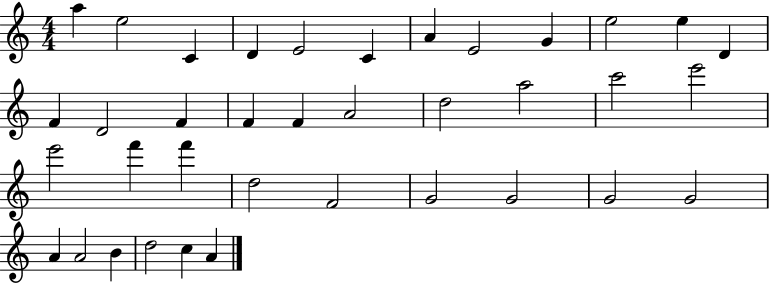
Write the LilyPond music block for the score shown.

{
  \clef treble
  \numericTimeSignature
  \time 4/4
  \key c \major
  a''4 e''2 c'4 | d'4 e'2 c'4 | a'4 e'2 g'4 | e''2 e''4 d'4 | \break f'4 d'2 f'4 | f'4 f'4 a'2 | d''2 a''2 | c'''2 e'''2 | \break e'''2 f'''4 f'''4 | d''2 f'2 | g'2 g'2 | g'2 g'2 | \break a'4 a'2 b'4 | d''2 c''4 a'4 | \bar "|."
}